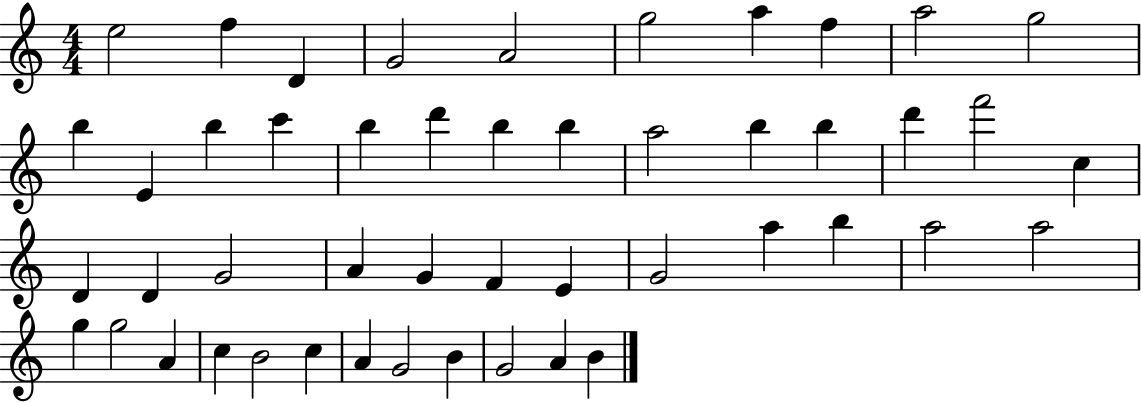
{
  \clef treble
  \numericTimeSignature
  \time 4/4
  \key c \major
  e''2 f''4 d'4 | g'2 a'2 | g''2 a''4 f''4 | a''2 g''2 | \break b''4 e'4 b''4 c'''4 | b''4 d'''4 b''4 b''4 | a''2 b''4 b''4 | d'''4 f'''2 c''4 | \break d'4 d'4 g'2 | a'4 g'4 f'4 e'4 | g'2 a''4 b''4 | a''2 a''2 | \break g''4 g''2 a'4 | c''4 b'2 c''4 | a'4 g'2 b'4 | g'2 a'4 b'4 | \break \bar "|."
}